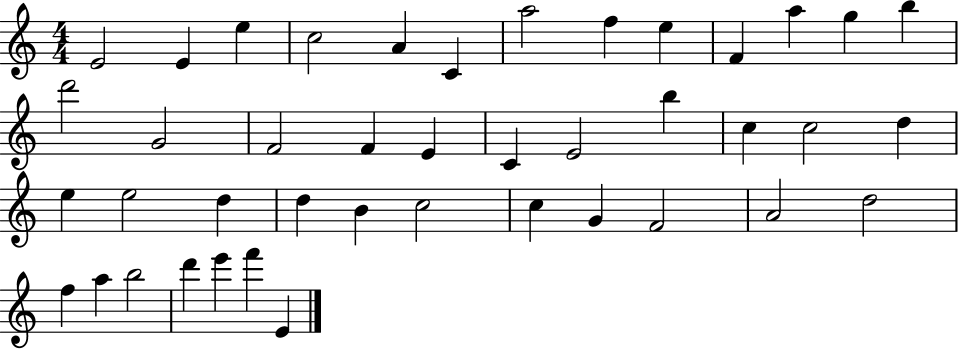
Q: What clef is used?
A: treble